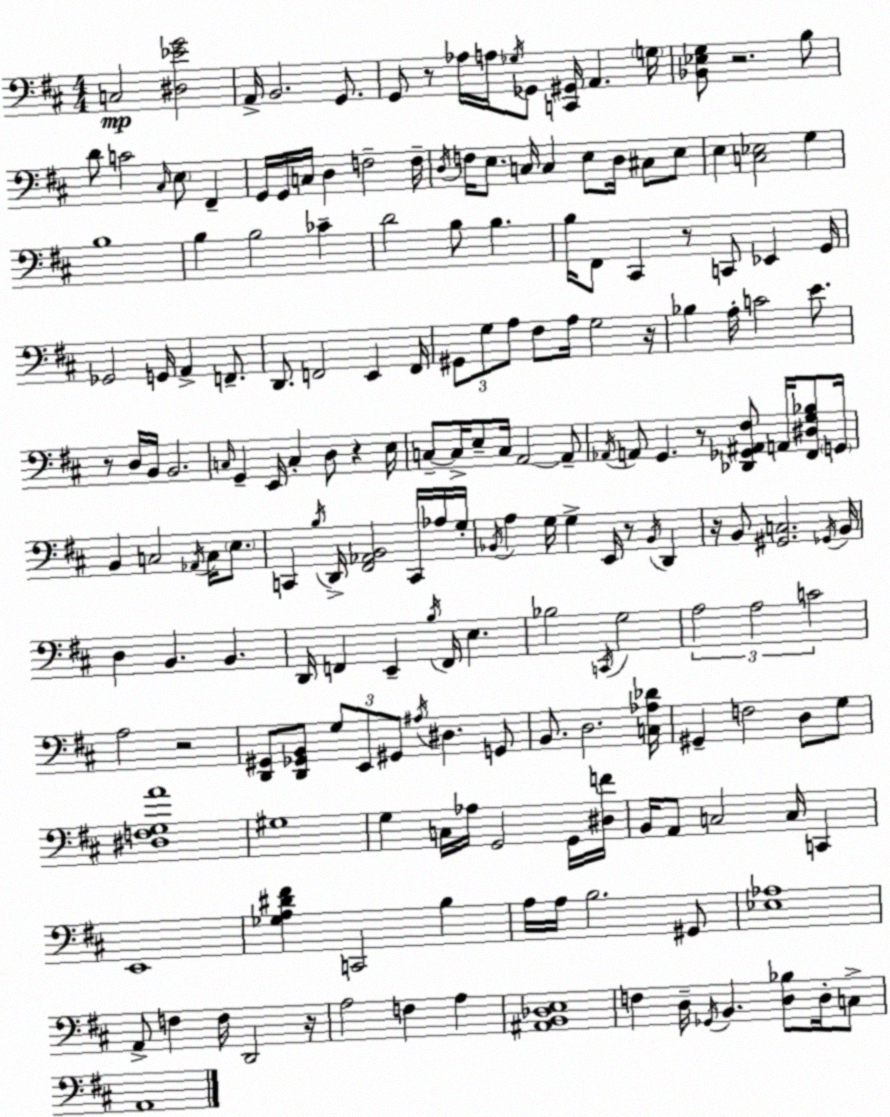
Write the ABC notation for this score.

X:1
T:
M:4/4
L:1/8
K:D clef=bass
!mp!=C,4 [^D,_EG]4 | !accent!A,,/2 B,,6 G,,3/2 | G,, z _A,/2 =A,/2 {/_G,/2} _G,, [=C,,^G,,]/2 =A,,3 =G,/2 | [_B,,_E,G,] z6 =B, |
D =C4 {^C,/2} E, !tenuto!F,,2 | G,,/2 G,,/2 =C,/2 D,2 !tenuto!=F,4 !tenuto!=F,/2 | {/D,/2} =F,/2 E,3/2 =C,/2 =C,2 E, D,/2 ^C, E, | E,2 [=C,_E,]4 G,2 |
B,8 | B,2 B,4 !tenuto!_C2 | D4 B, B,3 | B,/2 F,, C,,2 z =C,, _E,,2 G,,/2 |
_G,,4 =G,,/2 !accent!A,,2 !tenuto!=F,,3/2 | D,,3/2 =F,,4 E,,2 =F,,/2 | (3^G,, =G, A, F, A,/2 =G,4 z/2 | _B,2 .A,/2 =C4 E3/2 |
z D,/2 B,,/2 B,,6 | {=C,/2} !tenuto!G,,2 E,,/2 .=C,2 D, z2 E,/2 | !tenuto!=C,- !accent!=C,/2 !tenuto!E, =C,/2 A,,4- !tenuto!A,, | {/_A,,/2} =A,, G,,3 z [_D,,_G,,^A,,F,] =A,,/2 [F,,^D,=G,_B,] =G,,/2 |
B,,2 =C,4 {/_A,,/2} =C,/2 E,3/2 | =C,,2 {/B,/2} !accent!D,,/2 [F,,_A,,B,,]4 =C,,/2 _A,/2 .G,/2 | {/_B,,/2} A,2 G,/2 !accent!G,2 E,,/2 z {/_B,,/2} D,,2 | z/2 B,, [^G,,=C,]6 {/_G,,/2} B,,/2 |
D,2 B,,3 B,,3 | D,,/2 =F,,2 !tenuto!E,,2 {/B,/2} =F,,/2 E,3 | _B,4 {/=C,,/2} G,4 | (3A,4 A,4 =C4 |
A,4 z4 | [D,,^G,,] [D,,_G,,B,,] (3=G, E,, ^G,, {/^A,/2} ^D,3 =G,, | B,,3/2 D,6 [=C,_A,_D]/2 | !tenuto!^G,,2 =F,4 D, =G, |
[^D,=F,G,A]8 | ^G,8 | G,2 =C,/2 _A,/2 G,,4 G,,/2 [^D,=F]/2 | B,,/2 A,, =C,4 =C,/2 =C,,2 |
E,,8 | [_G,A,^DF]2 =C,,4 B,2 | A,/2 A,/2 B,6 ^G,, | [_E,_A,]8 |
!accent!A,, =F,2 =F,/2 D,,4 z/2 | A,4 =F,2 A,2 | [^A,,B,,_D,E,]8 | =F,2 !tenuto!D,/2 {/_G,,/2} B,,3 [D,_B,] .D,/2 !accent!=C, |
A,,8 |]